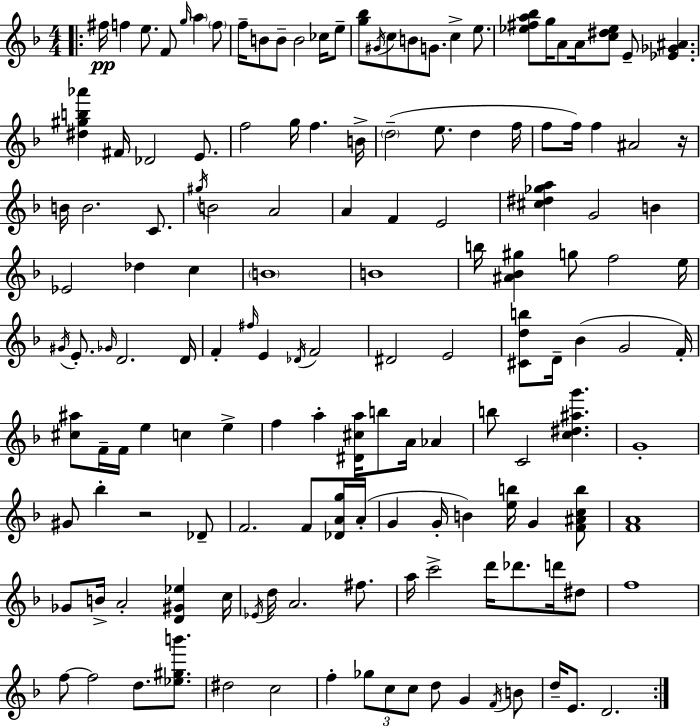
X:1
T:
M:4/4
L:1/8
K:F
|: !pp!^f/2 =f2 e3/2 =F {g/2} a2 =f | !tenuto!f/2 =B !tenuto!=B =B4 _c/2 !tenuto!e | [gb] {/^G/2} c =B =G3/2 !accent!c2 e3/2 | [_e^fab] g/2 A A/2 [c^d_e] !tenuto!=E [_E_G^A]3 |
[^d^g=b_a']2 ^F/2 _D4 E3/2 | f4 g/2 f3 !accent!=B/2 | (!tenuto!d4 e3/2 d2 f/2 | f f/2) f2 ^A4 z/2 |
=B/2 =B6 C3/2 | {/^g/2} =B4 A4 | A2 F2 E4 | [^c^d_ga]2 =G4 =B2 |
_E4 _d2 c2 | =B8 | =B8 | =b/2 [^A_B^g]2 =g f4 e/2 |
{/^G/2} .E3/2 {_G/2} D6 D/2 | .F2 {^f/2} E2 {/_D/2} =F4 | ^D4 E4 | [^Cd=b] !tenuto!D/2 (_B2 G4 .F/2) |
[^c^a] !tenuto!F/2 F/2 e2 =c2 !accent!e2 | f2 .a2 [^D^ca]/2 =b A/2 _A2 | =b C4 [c^d^ag']3 | .G8 |
^G .b2 z4 !tenuto!_D | F6 F [_DAg]/2 (.A/2 | G2 .G/2 =B2) [e=b]/2 G2 [F^Ac=b] | [FA]8 |
_G !accent!=B/2 .A4 [D^G_e]2 c/2 | {/_E/2} d/2 A6 ^f3/2 | a/2 !accent!c'4 d'/2 _d'3/2 =d'/2 ^d | f8 |
f- f4 d3/2 [_e^g=b']3/2 | ^d4 c4 | .f2 (3_g c c d =G2 {/F/2} =B | !tenuto!d/2 E3/2 D6 :|